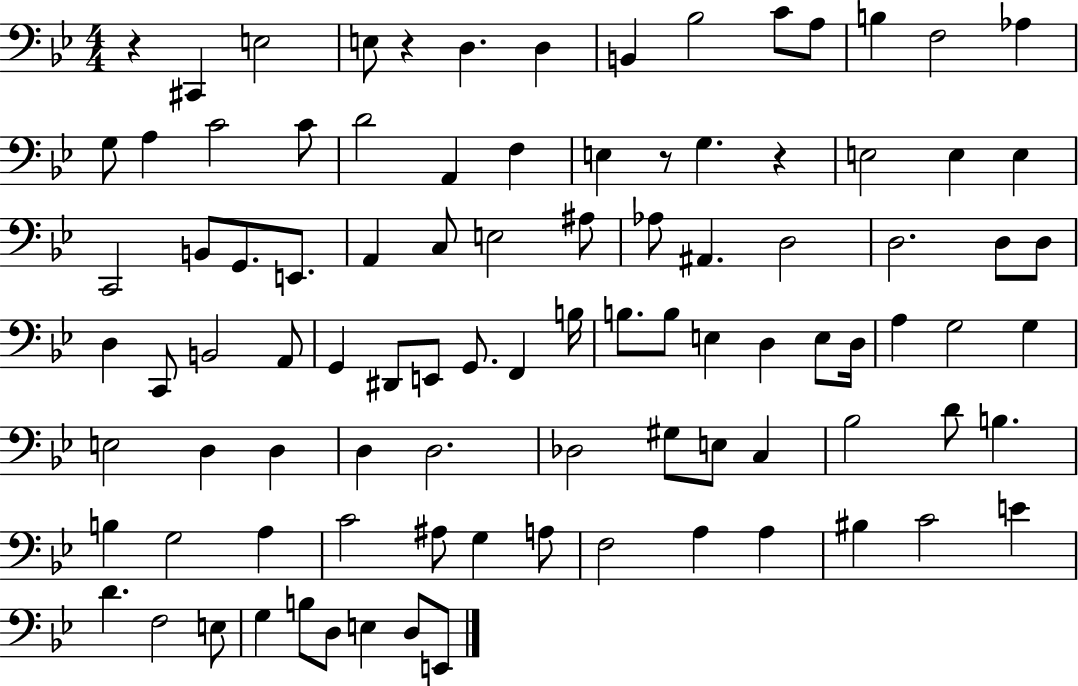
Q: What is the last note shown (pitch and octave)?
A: E2